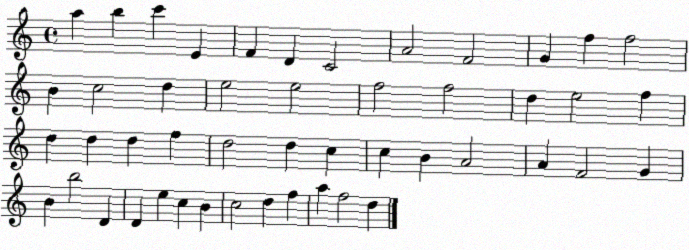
X:1
T:
M:C
L:1/8
K:C
a2 b2 c'2 E2 | F2 D2 C4 | A4 F4 | G2 f2 f4 |
B2 c4 d2 | e4 e4 | f4 f4 | d2 e4 f2 |
d2 d2 d2 f2 | d4 d2 c2 | c2 B2 A4 | A2 F4 G2 |
B2 b4 D2 | D2 e2 c2 B2 | c4 d2 f2 | a2 f4 d2 |]